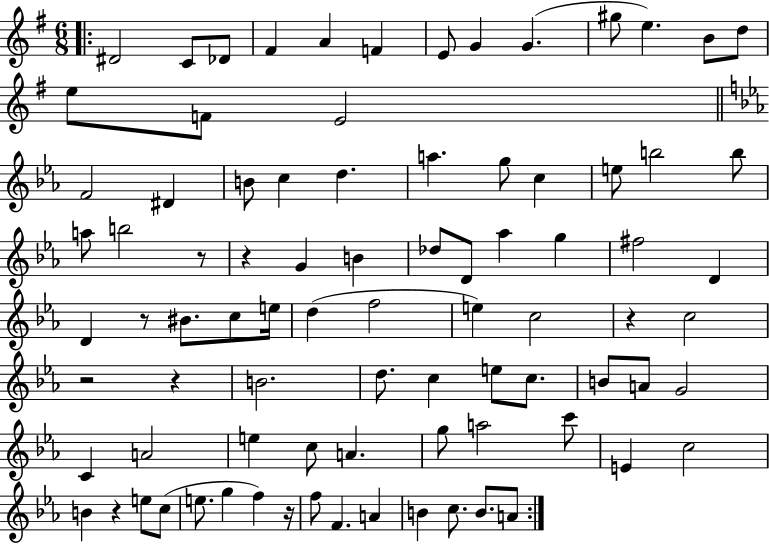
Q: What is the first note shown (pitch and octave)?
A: D#4